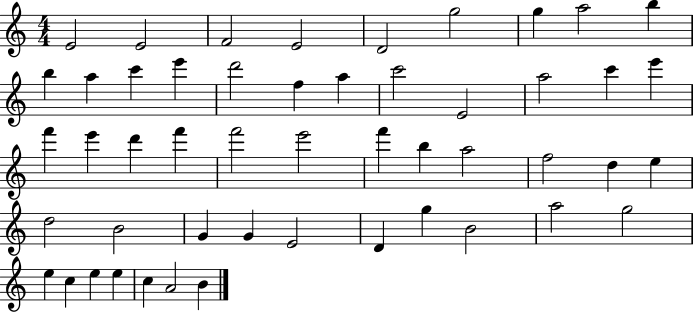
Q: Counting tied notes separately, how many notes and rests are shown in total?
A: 50